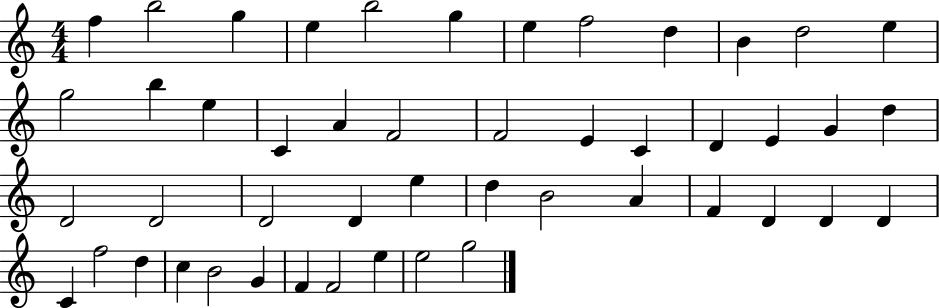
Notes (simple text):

F5/q B5/h G5/q E5/q B5/h G5/q E5/q F5/h D5/q B4/q D5/h E5/q G5/h B5/q E5/q C4/q A4/q F4/h F4/h E4/q C4/q D4/q E4/q G4/q D5/q D4/h D4/h D4/h D4/q E5/q D5/q B4/h A4/q F4/q D4/q D4/q D4/q C4/q F5/h D5/q C5/q B4/h G4/q F4/q F4/h E5/q E5/h G5/h